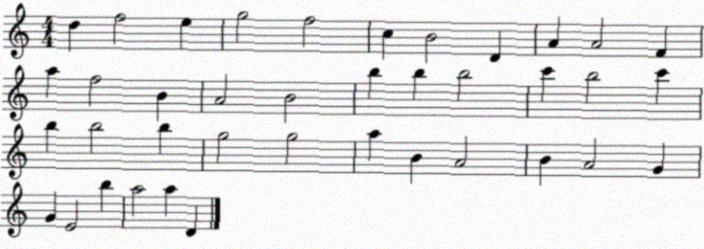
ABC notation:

X:1
T:
M:4/4
L:1/8
K:C
d2 f4 e2 | g4 f4 | c2 B4 D2 | A2 A4 F2 |
a2 f4 B2 | A4 B4 | b2 b2 b4 | c'2 b4 c'2 |
b2 b4 b2 | g4 g4 | a2 B2 A4 | B2 A4 G2 |
G2 E4 b2 | a4 a2 D2 |]